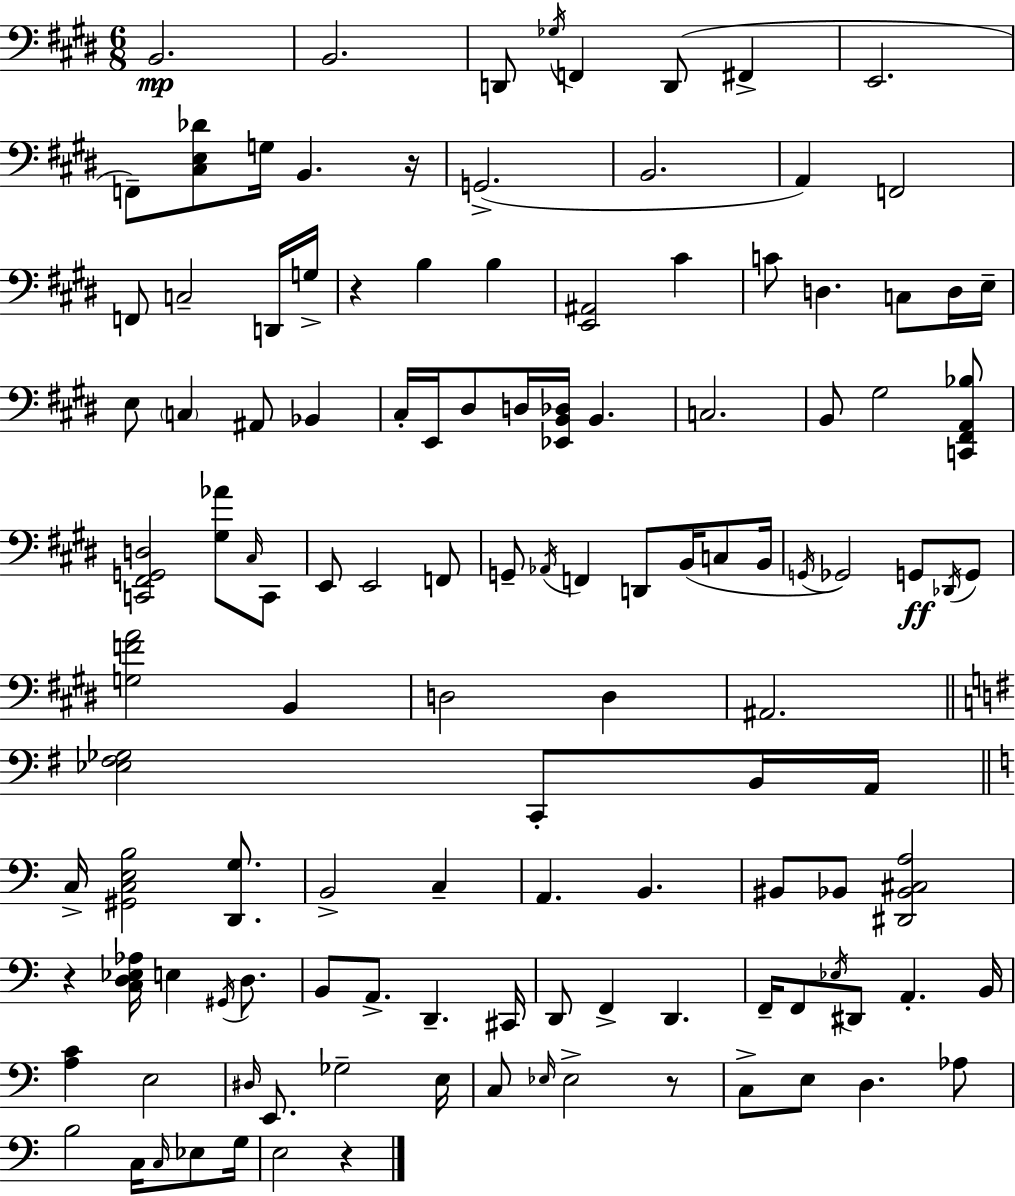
B2/h. B2/h. D2/e {Gb3/s} F2/q D2/e F#2/q E2/h. F2/e [C#3,E3,Db4]/e G3/s B2/q. R/s G2/h. B2/h. A2/q F2/h F2/e C3/h D2/s G3/s R/q B3/q B3/q [E2,A#2]/h C#4/q C4/e D3/q. C3/e D3/s E3/s E3/e C3/q A#2/e Bb2/q C#3/s E2/s D#3/e D3/s [Eb2,B2,Db3]/s B2/q. C3/h. B2/e G#3/h [C2,F#2,A2,Bb3]/e [C2,F#2,G2,D3]/h [G#3,Ab4]/e {C#3/s} C2/e E2/e E2/h F2/e G2/e {Ab2/s} F2/q D2/e B2/s C3/e B2/s {G2/s} Gb2/h G2/e {Db2/s} G2/e [G3,F4,A4]/h B2/q D3/h D3/q A#2/h. [Eb3,F#3,Gb3]/h C2/e B2/s A2/s C3/s [G#2,C3,E3,B3]/h [D2,G3]/e. B2/h C3/q A2/q. B2/q. B#2/e Bb2/e [D#2,Bb2,C#3,A3]/h R/q [C3,D3,Eb3,Ab3]/s E3/q {G#2/s} D3/e. B2/e A2/e. D2/q. C#2/s D2/e F2/q D2/q. F2/s F2/e {Eb3/s} D#2/e A2/q. B2/s [A3,C4]/q E3/h {D#3/s} E2/e. Gb3/h E3/s C3/e {Eb3/s} Eb3/h R/e C3/e E3/e D3/q. Ab3/e B3/h C3/s {C3/s} Eb3/e G3/s E3/h R/q